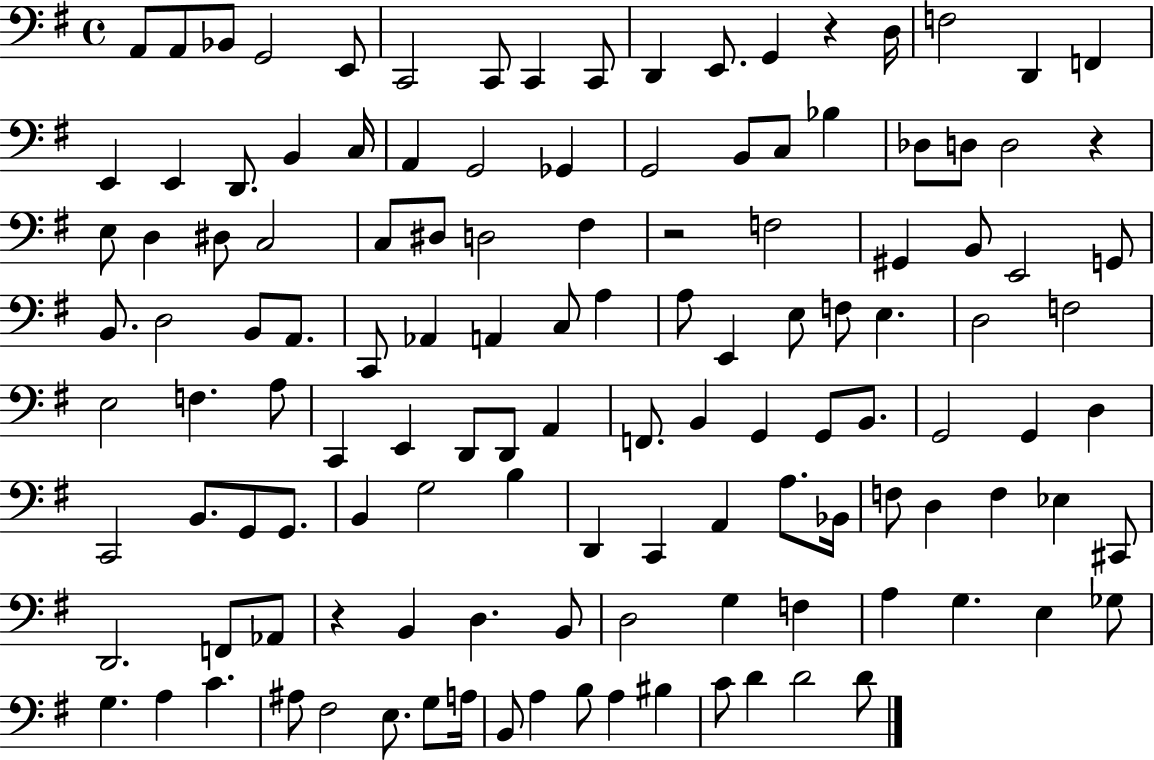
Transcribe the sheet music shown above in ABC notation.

X:1
T:
M:C
L:1/8
K:G clef=bass
A,, A,, _B,, G,,4 E,, | C,,4 C,, C,,2 C,, | D,,2 E,,3/2 G,,2 z2 D,/2 | =F,4 D,,2 =F,,2 |
E,,2 E,,2 D,,3/2 B,,2 C,/2 | A,,2 G,,4 _G,,2 | G,,4 B,, C, _B,2 | _D, =D, =D,4 z2 |
E, D,2 ^D, C,4 | C, ^D, =D,4 F,2 | z4 =F,4 | ^G,,2 B,, E,,4 =G,, |
B,,3/2 D,4 B,, A,,3/2 | C,, _A,,2 =A,,2 C, =A,2 | A, E,,2 E, =F, E,3 | D,4 =F,4 |
E,4 =F,3 A, | C,,2 E,,2 D,, D,, A,,2 | =F,,3/2 B,,2 G,,2 G,, B,,3/2 | G,,4 G,,2 D,2 |
C,,4 B,,3/2 G,, G,,3/2 | B,,2 G,4 B,2 | D,,2 C,,2 A,,2 A,3/2 _B,,/2 | =F, D,2 =F,2 _E,2 ^C,, |
D,,6 =F,, _A,, | z2 B,,2 D,3 B,, | D,4 G,2 =F,2 | A,2 G,3 E,2 _G, |
G,3 A,2 C3 | ^A, F,4 E,3/2 G, =A,/2 | B,, A,2 B, A,2 ^B,2 | C D2 D4 D |]